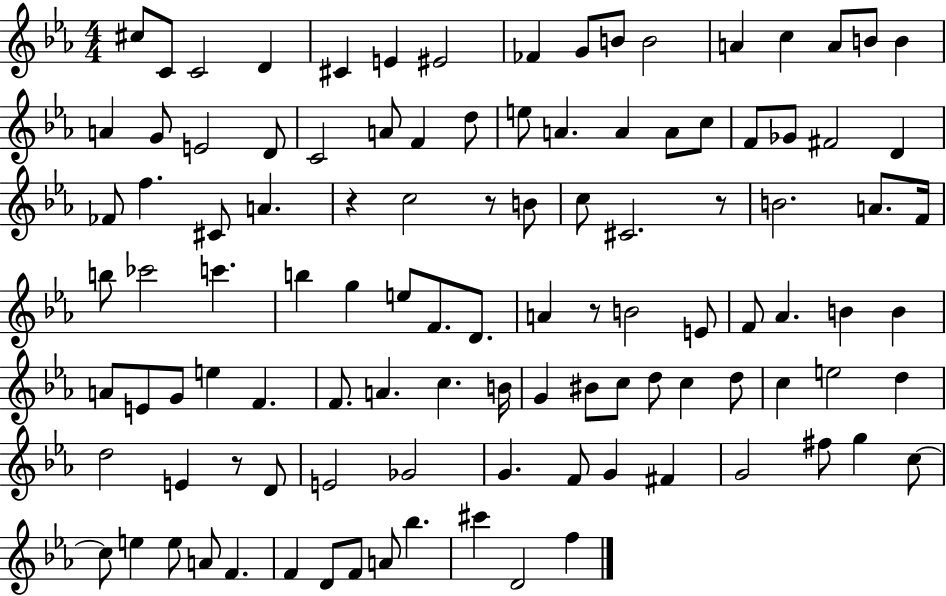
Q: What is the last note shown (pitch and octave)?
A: F5